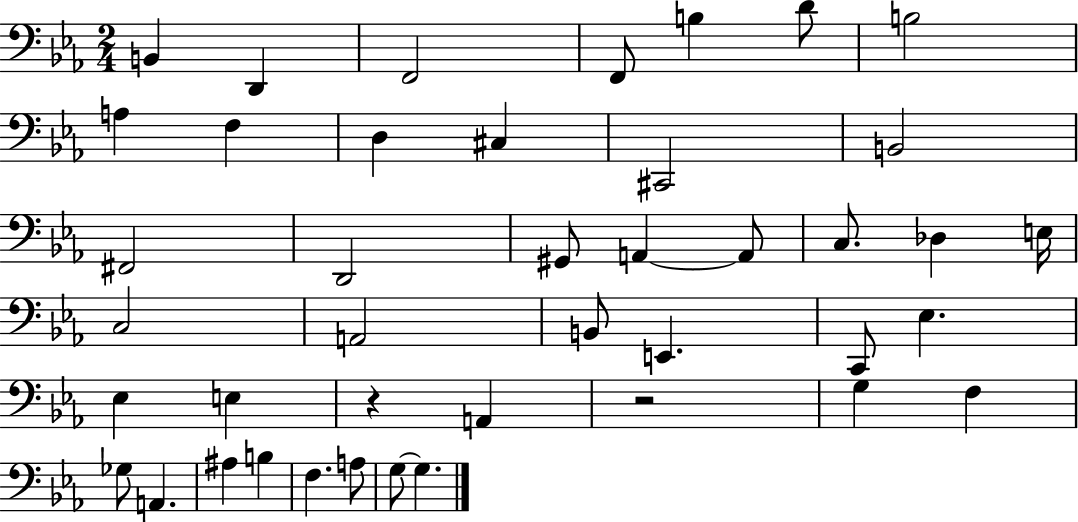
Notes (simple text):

B2/q D2/q F2/h F2/e B3/q D4/e B3/h A3/q F3/q D3/q C#3/q C#2/h B2/h F#2/h D2/h G#2/e A2/q A2/e C3/e. Db3/q E3/s C3/h A2/h B2/e E2/q. C2/e Eb3/q. Eb3/q E3/q R/q A2/q R/h G3/q F3/q Gb3/e A2/q. A#3/q B3/q F3/q. A3/e G3/e G3/q.